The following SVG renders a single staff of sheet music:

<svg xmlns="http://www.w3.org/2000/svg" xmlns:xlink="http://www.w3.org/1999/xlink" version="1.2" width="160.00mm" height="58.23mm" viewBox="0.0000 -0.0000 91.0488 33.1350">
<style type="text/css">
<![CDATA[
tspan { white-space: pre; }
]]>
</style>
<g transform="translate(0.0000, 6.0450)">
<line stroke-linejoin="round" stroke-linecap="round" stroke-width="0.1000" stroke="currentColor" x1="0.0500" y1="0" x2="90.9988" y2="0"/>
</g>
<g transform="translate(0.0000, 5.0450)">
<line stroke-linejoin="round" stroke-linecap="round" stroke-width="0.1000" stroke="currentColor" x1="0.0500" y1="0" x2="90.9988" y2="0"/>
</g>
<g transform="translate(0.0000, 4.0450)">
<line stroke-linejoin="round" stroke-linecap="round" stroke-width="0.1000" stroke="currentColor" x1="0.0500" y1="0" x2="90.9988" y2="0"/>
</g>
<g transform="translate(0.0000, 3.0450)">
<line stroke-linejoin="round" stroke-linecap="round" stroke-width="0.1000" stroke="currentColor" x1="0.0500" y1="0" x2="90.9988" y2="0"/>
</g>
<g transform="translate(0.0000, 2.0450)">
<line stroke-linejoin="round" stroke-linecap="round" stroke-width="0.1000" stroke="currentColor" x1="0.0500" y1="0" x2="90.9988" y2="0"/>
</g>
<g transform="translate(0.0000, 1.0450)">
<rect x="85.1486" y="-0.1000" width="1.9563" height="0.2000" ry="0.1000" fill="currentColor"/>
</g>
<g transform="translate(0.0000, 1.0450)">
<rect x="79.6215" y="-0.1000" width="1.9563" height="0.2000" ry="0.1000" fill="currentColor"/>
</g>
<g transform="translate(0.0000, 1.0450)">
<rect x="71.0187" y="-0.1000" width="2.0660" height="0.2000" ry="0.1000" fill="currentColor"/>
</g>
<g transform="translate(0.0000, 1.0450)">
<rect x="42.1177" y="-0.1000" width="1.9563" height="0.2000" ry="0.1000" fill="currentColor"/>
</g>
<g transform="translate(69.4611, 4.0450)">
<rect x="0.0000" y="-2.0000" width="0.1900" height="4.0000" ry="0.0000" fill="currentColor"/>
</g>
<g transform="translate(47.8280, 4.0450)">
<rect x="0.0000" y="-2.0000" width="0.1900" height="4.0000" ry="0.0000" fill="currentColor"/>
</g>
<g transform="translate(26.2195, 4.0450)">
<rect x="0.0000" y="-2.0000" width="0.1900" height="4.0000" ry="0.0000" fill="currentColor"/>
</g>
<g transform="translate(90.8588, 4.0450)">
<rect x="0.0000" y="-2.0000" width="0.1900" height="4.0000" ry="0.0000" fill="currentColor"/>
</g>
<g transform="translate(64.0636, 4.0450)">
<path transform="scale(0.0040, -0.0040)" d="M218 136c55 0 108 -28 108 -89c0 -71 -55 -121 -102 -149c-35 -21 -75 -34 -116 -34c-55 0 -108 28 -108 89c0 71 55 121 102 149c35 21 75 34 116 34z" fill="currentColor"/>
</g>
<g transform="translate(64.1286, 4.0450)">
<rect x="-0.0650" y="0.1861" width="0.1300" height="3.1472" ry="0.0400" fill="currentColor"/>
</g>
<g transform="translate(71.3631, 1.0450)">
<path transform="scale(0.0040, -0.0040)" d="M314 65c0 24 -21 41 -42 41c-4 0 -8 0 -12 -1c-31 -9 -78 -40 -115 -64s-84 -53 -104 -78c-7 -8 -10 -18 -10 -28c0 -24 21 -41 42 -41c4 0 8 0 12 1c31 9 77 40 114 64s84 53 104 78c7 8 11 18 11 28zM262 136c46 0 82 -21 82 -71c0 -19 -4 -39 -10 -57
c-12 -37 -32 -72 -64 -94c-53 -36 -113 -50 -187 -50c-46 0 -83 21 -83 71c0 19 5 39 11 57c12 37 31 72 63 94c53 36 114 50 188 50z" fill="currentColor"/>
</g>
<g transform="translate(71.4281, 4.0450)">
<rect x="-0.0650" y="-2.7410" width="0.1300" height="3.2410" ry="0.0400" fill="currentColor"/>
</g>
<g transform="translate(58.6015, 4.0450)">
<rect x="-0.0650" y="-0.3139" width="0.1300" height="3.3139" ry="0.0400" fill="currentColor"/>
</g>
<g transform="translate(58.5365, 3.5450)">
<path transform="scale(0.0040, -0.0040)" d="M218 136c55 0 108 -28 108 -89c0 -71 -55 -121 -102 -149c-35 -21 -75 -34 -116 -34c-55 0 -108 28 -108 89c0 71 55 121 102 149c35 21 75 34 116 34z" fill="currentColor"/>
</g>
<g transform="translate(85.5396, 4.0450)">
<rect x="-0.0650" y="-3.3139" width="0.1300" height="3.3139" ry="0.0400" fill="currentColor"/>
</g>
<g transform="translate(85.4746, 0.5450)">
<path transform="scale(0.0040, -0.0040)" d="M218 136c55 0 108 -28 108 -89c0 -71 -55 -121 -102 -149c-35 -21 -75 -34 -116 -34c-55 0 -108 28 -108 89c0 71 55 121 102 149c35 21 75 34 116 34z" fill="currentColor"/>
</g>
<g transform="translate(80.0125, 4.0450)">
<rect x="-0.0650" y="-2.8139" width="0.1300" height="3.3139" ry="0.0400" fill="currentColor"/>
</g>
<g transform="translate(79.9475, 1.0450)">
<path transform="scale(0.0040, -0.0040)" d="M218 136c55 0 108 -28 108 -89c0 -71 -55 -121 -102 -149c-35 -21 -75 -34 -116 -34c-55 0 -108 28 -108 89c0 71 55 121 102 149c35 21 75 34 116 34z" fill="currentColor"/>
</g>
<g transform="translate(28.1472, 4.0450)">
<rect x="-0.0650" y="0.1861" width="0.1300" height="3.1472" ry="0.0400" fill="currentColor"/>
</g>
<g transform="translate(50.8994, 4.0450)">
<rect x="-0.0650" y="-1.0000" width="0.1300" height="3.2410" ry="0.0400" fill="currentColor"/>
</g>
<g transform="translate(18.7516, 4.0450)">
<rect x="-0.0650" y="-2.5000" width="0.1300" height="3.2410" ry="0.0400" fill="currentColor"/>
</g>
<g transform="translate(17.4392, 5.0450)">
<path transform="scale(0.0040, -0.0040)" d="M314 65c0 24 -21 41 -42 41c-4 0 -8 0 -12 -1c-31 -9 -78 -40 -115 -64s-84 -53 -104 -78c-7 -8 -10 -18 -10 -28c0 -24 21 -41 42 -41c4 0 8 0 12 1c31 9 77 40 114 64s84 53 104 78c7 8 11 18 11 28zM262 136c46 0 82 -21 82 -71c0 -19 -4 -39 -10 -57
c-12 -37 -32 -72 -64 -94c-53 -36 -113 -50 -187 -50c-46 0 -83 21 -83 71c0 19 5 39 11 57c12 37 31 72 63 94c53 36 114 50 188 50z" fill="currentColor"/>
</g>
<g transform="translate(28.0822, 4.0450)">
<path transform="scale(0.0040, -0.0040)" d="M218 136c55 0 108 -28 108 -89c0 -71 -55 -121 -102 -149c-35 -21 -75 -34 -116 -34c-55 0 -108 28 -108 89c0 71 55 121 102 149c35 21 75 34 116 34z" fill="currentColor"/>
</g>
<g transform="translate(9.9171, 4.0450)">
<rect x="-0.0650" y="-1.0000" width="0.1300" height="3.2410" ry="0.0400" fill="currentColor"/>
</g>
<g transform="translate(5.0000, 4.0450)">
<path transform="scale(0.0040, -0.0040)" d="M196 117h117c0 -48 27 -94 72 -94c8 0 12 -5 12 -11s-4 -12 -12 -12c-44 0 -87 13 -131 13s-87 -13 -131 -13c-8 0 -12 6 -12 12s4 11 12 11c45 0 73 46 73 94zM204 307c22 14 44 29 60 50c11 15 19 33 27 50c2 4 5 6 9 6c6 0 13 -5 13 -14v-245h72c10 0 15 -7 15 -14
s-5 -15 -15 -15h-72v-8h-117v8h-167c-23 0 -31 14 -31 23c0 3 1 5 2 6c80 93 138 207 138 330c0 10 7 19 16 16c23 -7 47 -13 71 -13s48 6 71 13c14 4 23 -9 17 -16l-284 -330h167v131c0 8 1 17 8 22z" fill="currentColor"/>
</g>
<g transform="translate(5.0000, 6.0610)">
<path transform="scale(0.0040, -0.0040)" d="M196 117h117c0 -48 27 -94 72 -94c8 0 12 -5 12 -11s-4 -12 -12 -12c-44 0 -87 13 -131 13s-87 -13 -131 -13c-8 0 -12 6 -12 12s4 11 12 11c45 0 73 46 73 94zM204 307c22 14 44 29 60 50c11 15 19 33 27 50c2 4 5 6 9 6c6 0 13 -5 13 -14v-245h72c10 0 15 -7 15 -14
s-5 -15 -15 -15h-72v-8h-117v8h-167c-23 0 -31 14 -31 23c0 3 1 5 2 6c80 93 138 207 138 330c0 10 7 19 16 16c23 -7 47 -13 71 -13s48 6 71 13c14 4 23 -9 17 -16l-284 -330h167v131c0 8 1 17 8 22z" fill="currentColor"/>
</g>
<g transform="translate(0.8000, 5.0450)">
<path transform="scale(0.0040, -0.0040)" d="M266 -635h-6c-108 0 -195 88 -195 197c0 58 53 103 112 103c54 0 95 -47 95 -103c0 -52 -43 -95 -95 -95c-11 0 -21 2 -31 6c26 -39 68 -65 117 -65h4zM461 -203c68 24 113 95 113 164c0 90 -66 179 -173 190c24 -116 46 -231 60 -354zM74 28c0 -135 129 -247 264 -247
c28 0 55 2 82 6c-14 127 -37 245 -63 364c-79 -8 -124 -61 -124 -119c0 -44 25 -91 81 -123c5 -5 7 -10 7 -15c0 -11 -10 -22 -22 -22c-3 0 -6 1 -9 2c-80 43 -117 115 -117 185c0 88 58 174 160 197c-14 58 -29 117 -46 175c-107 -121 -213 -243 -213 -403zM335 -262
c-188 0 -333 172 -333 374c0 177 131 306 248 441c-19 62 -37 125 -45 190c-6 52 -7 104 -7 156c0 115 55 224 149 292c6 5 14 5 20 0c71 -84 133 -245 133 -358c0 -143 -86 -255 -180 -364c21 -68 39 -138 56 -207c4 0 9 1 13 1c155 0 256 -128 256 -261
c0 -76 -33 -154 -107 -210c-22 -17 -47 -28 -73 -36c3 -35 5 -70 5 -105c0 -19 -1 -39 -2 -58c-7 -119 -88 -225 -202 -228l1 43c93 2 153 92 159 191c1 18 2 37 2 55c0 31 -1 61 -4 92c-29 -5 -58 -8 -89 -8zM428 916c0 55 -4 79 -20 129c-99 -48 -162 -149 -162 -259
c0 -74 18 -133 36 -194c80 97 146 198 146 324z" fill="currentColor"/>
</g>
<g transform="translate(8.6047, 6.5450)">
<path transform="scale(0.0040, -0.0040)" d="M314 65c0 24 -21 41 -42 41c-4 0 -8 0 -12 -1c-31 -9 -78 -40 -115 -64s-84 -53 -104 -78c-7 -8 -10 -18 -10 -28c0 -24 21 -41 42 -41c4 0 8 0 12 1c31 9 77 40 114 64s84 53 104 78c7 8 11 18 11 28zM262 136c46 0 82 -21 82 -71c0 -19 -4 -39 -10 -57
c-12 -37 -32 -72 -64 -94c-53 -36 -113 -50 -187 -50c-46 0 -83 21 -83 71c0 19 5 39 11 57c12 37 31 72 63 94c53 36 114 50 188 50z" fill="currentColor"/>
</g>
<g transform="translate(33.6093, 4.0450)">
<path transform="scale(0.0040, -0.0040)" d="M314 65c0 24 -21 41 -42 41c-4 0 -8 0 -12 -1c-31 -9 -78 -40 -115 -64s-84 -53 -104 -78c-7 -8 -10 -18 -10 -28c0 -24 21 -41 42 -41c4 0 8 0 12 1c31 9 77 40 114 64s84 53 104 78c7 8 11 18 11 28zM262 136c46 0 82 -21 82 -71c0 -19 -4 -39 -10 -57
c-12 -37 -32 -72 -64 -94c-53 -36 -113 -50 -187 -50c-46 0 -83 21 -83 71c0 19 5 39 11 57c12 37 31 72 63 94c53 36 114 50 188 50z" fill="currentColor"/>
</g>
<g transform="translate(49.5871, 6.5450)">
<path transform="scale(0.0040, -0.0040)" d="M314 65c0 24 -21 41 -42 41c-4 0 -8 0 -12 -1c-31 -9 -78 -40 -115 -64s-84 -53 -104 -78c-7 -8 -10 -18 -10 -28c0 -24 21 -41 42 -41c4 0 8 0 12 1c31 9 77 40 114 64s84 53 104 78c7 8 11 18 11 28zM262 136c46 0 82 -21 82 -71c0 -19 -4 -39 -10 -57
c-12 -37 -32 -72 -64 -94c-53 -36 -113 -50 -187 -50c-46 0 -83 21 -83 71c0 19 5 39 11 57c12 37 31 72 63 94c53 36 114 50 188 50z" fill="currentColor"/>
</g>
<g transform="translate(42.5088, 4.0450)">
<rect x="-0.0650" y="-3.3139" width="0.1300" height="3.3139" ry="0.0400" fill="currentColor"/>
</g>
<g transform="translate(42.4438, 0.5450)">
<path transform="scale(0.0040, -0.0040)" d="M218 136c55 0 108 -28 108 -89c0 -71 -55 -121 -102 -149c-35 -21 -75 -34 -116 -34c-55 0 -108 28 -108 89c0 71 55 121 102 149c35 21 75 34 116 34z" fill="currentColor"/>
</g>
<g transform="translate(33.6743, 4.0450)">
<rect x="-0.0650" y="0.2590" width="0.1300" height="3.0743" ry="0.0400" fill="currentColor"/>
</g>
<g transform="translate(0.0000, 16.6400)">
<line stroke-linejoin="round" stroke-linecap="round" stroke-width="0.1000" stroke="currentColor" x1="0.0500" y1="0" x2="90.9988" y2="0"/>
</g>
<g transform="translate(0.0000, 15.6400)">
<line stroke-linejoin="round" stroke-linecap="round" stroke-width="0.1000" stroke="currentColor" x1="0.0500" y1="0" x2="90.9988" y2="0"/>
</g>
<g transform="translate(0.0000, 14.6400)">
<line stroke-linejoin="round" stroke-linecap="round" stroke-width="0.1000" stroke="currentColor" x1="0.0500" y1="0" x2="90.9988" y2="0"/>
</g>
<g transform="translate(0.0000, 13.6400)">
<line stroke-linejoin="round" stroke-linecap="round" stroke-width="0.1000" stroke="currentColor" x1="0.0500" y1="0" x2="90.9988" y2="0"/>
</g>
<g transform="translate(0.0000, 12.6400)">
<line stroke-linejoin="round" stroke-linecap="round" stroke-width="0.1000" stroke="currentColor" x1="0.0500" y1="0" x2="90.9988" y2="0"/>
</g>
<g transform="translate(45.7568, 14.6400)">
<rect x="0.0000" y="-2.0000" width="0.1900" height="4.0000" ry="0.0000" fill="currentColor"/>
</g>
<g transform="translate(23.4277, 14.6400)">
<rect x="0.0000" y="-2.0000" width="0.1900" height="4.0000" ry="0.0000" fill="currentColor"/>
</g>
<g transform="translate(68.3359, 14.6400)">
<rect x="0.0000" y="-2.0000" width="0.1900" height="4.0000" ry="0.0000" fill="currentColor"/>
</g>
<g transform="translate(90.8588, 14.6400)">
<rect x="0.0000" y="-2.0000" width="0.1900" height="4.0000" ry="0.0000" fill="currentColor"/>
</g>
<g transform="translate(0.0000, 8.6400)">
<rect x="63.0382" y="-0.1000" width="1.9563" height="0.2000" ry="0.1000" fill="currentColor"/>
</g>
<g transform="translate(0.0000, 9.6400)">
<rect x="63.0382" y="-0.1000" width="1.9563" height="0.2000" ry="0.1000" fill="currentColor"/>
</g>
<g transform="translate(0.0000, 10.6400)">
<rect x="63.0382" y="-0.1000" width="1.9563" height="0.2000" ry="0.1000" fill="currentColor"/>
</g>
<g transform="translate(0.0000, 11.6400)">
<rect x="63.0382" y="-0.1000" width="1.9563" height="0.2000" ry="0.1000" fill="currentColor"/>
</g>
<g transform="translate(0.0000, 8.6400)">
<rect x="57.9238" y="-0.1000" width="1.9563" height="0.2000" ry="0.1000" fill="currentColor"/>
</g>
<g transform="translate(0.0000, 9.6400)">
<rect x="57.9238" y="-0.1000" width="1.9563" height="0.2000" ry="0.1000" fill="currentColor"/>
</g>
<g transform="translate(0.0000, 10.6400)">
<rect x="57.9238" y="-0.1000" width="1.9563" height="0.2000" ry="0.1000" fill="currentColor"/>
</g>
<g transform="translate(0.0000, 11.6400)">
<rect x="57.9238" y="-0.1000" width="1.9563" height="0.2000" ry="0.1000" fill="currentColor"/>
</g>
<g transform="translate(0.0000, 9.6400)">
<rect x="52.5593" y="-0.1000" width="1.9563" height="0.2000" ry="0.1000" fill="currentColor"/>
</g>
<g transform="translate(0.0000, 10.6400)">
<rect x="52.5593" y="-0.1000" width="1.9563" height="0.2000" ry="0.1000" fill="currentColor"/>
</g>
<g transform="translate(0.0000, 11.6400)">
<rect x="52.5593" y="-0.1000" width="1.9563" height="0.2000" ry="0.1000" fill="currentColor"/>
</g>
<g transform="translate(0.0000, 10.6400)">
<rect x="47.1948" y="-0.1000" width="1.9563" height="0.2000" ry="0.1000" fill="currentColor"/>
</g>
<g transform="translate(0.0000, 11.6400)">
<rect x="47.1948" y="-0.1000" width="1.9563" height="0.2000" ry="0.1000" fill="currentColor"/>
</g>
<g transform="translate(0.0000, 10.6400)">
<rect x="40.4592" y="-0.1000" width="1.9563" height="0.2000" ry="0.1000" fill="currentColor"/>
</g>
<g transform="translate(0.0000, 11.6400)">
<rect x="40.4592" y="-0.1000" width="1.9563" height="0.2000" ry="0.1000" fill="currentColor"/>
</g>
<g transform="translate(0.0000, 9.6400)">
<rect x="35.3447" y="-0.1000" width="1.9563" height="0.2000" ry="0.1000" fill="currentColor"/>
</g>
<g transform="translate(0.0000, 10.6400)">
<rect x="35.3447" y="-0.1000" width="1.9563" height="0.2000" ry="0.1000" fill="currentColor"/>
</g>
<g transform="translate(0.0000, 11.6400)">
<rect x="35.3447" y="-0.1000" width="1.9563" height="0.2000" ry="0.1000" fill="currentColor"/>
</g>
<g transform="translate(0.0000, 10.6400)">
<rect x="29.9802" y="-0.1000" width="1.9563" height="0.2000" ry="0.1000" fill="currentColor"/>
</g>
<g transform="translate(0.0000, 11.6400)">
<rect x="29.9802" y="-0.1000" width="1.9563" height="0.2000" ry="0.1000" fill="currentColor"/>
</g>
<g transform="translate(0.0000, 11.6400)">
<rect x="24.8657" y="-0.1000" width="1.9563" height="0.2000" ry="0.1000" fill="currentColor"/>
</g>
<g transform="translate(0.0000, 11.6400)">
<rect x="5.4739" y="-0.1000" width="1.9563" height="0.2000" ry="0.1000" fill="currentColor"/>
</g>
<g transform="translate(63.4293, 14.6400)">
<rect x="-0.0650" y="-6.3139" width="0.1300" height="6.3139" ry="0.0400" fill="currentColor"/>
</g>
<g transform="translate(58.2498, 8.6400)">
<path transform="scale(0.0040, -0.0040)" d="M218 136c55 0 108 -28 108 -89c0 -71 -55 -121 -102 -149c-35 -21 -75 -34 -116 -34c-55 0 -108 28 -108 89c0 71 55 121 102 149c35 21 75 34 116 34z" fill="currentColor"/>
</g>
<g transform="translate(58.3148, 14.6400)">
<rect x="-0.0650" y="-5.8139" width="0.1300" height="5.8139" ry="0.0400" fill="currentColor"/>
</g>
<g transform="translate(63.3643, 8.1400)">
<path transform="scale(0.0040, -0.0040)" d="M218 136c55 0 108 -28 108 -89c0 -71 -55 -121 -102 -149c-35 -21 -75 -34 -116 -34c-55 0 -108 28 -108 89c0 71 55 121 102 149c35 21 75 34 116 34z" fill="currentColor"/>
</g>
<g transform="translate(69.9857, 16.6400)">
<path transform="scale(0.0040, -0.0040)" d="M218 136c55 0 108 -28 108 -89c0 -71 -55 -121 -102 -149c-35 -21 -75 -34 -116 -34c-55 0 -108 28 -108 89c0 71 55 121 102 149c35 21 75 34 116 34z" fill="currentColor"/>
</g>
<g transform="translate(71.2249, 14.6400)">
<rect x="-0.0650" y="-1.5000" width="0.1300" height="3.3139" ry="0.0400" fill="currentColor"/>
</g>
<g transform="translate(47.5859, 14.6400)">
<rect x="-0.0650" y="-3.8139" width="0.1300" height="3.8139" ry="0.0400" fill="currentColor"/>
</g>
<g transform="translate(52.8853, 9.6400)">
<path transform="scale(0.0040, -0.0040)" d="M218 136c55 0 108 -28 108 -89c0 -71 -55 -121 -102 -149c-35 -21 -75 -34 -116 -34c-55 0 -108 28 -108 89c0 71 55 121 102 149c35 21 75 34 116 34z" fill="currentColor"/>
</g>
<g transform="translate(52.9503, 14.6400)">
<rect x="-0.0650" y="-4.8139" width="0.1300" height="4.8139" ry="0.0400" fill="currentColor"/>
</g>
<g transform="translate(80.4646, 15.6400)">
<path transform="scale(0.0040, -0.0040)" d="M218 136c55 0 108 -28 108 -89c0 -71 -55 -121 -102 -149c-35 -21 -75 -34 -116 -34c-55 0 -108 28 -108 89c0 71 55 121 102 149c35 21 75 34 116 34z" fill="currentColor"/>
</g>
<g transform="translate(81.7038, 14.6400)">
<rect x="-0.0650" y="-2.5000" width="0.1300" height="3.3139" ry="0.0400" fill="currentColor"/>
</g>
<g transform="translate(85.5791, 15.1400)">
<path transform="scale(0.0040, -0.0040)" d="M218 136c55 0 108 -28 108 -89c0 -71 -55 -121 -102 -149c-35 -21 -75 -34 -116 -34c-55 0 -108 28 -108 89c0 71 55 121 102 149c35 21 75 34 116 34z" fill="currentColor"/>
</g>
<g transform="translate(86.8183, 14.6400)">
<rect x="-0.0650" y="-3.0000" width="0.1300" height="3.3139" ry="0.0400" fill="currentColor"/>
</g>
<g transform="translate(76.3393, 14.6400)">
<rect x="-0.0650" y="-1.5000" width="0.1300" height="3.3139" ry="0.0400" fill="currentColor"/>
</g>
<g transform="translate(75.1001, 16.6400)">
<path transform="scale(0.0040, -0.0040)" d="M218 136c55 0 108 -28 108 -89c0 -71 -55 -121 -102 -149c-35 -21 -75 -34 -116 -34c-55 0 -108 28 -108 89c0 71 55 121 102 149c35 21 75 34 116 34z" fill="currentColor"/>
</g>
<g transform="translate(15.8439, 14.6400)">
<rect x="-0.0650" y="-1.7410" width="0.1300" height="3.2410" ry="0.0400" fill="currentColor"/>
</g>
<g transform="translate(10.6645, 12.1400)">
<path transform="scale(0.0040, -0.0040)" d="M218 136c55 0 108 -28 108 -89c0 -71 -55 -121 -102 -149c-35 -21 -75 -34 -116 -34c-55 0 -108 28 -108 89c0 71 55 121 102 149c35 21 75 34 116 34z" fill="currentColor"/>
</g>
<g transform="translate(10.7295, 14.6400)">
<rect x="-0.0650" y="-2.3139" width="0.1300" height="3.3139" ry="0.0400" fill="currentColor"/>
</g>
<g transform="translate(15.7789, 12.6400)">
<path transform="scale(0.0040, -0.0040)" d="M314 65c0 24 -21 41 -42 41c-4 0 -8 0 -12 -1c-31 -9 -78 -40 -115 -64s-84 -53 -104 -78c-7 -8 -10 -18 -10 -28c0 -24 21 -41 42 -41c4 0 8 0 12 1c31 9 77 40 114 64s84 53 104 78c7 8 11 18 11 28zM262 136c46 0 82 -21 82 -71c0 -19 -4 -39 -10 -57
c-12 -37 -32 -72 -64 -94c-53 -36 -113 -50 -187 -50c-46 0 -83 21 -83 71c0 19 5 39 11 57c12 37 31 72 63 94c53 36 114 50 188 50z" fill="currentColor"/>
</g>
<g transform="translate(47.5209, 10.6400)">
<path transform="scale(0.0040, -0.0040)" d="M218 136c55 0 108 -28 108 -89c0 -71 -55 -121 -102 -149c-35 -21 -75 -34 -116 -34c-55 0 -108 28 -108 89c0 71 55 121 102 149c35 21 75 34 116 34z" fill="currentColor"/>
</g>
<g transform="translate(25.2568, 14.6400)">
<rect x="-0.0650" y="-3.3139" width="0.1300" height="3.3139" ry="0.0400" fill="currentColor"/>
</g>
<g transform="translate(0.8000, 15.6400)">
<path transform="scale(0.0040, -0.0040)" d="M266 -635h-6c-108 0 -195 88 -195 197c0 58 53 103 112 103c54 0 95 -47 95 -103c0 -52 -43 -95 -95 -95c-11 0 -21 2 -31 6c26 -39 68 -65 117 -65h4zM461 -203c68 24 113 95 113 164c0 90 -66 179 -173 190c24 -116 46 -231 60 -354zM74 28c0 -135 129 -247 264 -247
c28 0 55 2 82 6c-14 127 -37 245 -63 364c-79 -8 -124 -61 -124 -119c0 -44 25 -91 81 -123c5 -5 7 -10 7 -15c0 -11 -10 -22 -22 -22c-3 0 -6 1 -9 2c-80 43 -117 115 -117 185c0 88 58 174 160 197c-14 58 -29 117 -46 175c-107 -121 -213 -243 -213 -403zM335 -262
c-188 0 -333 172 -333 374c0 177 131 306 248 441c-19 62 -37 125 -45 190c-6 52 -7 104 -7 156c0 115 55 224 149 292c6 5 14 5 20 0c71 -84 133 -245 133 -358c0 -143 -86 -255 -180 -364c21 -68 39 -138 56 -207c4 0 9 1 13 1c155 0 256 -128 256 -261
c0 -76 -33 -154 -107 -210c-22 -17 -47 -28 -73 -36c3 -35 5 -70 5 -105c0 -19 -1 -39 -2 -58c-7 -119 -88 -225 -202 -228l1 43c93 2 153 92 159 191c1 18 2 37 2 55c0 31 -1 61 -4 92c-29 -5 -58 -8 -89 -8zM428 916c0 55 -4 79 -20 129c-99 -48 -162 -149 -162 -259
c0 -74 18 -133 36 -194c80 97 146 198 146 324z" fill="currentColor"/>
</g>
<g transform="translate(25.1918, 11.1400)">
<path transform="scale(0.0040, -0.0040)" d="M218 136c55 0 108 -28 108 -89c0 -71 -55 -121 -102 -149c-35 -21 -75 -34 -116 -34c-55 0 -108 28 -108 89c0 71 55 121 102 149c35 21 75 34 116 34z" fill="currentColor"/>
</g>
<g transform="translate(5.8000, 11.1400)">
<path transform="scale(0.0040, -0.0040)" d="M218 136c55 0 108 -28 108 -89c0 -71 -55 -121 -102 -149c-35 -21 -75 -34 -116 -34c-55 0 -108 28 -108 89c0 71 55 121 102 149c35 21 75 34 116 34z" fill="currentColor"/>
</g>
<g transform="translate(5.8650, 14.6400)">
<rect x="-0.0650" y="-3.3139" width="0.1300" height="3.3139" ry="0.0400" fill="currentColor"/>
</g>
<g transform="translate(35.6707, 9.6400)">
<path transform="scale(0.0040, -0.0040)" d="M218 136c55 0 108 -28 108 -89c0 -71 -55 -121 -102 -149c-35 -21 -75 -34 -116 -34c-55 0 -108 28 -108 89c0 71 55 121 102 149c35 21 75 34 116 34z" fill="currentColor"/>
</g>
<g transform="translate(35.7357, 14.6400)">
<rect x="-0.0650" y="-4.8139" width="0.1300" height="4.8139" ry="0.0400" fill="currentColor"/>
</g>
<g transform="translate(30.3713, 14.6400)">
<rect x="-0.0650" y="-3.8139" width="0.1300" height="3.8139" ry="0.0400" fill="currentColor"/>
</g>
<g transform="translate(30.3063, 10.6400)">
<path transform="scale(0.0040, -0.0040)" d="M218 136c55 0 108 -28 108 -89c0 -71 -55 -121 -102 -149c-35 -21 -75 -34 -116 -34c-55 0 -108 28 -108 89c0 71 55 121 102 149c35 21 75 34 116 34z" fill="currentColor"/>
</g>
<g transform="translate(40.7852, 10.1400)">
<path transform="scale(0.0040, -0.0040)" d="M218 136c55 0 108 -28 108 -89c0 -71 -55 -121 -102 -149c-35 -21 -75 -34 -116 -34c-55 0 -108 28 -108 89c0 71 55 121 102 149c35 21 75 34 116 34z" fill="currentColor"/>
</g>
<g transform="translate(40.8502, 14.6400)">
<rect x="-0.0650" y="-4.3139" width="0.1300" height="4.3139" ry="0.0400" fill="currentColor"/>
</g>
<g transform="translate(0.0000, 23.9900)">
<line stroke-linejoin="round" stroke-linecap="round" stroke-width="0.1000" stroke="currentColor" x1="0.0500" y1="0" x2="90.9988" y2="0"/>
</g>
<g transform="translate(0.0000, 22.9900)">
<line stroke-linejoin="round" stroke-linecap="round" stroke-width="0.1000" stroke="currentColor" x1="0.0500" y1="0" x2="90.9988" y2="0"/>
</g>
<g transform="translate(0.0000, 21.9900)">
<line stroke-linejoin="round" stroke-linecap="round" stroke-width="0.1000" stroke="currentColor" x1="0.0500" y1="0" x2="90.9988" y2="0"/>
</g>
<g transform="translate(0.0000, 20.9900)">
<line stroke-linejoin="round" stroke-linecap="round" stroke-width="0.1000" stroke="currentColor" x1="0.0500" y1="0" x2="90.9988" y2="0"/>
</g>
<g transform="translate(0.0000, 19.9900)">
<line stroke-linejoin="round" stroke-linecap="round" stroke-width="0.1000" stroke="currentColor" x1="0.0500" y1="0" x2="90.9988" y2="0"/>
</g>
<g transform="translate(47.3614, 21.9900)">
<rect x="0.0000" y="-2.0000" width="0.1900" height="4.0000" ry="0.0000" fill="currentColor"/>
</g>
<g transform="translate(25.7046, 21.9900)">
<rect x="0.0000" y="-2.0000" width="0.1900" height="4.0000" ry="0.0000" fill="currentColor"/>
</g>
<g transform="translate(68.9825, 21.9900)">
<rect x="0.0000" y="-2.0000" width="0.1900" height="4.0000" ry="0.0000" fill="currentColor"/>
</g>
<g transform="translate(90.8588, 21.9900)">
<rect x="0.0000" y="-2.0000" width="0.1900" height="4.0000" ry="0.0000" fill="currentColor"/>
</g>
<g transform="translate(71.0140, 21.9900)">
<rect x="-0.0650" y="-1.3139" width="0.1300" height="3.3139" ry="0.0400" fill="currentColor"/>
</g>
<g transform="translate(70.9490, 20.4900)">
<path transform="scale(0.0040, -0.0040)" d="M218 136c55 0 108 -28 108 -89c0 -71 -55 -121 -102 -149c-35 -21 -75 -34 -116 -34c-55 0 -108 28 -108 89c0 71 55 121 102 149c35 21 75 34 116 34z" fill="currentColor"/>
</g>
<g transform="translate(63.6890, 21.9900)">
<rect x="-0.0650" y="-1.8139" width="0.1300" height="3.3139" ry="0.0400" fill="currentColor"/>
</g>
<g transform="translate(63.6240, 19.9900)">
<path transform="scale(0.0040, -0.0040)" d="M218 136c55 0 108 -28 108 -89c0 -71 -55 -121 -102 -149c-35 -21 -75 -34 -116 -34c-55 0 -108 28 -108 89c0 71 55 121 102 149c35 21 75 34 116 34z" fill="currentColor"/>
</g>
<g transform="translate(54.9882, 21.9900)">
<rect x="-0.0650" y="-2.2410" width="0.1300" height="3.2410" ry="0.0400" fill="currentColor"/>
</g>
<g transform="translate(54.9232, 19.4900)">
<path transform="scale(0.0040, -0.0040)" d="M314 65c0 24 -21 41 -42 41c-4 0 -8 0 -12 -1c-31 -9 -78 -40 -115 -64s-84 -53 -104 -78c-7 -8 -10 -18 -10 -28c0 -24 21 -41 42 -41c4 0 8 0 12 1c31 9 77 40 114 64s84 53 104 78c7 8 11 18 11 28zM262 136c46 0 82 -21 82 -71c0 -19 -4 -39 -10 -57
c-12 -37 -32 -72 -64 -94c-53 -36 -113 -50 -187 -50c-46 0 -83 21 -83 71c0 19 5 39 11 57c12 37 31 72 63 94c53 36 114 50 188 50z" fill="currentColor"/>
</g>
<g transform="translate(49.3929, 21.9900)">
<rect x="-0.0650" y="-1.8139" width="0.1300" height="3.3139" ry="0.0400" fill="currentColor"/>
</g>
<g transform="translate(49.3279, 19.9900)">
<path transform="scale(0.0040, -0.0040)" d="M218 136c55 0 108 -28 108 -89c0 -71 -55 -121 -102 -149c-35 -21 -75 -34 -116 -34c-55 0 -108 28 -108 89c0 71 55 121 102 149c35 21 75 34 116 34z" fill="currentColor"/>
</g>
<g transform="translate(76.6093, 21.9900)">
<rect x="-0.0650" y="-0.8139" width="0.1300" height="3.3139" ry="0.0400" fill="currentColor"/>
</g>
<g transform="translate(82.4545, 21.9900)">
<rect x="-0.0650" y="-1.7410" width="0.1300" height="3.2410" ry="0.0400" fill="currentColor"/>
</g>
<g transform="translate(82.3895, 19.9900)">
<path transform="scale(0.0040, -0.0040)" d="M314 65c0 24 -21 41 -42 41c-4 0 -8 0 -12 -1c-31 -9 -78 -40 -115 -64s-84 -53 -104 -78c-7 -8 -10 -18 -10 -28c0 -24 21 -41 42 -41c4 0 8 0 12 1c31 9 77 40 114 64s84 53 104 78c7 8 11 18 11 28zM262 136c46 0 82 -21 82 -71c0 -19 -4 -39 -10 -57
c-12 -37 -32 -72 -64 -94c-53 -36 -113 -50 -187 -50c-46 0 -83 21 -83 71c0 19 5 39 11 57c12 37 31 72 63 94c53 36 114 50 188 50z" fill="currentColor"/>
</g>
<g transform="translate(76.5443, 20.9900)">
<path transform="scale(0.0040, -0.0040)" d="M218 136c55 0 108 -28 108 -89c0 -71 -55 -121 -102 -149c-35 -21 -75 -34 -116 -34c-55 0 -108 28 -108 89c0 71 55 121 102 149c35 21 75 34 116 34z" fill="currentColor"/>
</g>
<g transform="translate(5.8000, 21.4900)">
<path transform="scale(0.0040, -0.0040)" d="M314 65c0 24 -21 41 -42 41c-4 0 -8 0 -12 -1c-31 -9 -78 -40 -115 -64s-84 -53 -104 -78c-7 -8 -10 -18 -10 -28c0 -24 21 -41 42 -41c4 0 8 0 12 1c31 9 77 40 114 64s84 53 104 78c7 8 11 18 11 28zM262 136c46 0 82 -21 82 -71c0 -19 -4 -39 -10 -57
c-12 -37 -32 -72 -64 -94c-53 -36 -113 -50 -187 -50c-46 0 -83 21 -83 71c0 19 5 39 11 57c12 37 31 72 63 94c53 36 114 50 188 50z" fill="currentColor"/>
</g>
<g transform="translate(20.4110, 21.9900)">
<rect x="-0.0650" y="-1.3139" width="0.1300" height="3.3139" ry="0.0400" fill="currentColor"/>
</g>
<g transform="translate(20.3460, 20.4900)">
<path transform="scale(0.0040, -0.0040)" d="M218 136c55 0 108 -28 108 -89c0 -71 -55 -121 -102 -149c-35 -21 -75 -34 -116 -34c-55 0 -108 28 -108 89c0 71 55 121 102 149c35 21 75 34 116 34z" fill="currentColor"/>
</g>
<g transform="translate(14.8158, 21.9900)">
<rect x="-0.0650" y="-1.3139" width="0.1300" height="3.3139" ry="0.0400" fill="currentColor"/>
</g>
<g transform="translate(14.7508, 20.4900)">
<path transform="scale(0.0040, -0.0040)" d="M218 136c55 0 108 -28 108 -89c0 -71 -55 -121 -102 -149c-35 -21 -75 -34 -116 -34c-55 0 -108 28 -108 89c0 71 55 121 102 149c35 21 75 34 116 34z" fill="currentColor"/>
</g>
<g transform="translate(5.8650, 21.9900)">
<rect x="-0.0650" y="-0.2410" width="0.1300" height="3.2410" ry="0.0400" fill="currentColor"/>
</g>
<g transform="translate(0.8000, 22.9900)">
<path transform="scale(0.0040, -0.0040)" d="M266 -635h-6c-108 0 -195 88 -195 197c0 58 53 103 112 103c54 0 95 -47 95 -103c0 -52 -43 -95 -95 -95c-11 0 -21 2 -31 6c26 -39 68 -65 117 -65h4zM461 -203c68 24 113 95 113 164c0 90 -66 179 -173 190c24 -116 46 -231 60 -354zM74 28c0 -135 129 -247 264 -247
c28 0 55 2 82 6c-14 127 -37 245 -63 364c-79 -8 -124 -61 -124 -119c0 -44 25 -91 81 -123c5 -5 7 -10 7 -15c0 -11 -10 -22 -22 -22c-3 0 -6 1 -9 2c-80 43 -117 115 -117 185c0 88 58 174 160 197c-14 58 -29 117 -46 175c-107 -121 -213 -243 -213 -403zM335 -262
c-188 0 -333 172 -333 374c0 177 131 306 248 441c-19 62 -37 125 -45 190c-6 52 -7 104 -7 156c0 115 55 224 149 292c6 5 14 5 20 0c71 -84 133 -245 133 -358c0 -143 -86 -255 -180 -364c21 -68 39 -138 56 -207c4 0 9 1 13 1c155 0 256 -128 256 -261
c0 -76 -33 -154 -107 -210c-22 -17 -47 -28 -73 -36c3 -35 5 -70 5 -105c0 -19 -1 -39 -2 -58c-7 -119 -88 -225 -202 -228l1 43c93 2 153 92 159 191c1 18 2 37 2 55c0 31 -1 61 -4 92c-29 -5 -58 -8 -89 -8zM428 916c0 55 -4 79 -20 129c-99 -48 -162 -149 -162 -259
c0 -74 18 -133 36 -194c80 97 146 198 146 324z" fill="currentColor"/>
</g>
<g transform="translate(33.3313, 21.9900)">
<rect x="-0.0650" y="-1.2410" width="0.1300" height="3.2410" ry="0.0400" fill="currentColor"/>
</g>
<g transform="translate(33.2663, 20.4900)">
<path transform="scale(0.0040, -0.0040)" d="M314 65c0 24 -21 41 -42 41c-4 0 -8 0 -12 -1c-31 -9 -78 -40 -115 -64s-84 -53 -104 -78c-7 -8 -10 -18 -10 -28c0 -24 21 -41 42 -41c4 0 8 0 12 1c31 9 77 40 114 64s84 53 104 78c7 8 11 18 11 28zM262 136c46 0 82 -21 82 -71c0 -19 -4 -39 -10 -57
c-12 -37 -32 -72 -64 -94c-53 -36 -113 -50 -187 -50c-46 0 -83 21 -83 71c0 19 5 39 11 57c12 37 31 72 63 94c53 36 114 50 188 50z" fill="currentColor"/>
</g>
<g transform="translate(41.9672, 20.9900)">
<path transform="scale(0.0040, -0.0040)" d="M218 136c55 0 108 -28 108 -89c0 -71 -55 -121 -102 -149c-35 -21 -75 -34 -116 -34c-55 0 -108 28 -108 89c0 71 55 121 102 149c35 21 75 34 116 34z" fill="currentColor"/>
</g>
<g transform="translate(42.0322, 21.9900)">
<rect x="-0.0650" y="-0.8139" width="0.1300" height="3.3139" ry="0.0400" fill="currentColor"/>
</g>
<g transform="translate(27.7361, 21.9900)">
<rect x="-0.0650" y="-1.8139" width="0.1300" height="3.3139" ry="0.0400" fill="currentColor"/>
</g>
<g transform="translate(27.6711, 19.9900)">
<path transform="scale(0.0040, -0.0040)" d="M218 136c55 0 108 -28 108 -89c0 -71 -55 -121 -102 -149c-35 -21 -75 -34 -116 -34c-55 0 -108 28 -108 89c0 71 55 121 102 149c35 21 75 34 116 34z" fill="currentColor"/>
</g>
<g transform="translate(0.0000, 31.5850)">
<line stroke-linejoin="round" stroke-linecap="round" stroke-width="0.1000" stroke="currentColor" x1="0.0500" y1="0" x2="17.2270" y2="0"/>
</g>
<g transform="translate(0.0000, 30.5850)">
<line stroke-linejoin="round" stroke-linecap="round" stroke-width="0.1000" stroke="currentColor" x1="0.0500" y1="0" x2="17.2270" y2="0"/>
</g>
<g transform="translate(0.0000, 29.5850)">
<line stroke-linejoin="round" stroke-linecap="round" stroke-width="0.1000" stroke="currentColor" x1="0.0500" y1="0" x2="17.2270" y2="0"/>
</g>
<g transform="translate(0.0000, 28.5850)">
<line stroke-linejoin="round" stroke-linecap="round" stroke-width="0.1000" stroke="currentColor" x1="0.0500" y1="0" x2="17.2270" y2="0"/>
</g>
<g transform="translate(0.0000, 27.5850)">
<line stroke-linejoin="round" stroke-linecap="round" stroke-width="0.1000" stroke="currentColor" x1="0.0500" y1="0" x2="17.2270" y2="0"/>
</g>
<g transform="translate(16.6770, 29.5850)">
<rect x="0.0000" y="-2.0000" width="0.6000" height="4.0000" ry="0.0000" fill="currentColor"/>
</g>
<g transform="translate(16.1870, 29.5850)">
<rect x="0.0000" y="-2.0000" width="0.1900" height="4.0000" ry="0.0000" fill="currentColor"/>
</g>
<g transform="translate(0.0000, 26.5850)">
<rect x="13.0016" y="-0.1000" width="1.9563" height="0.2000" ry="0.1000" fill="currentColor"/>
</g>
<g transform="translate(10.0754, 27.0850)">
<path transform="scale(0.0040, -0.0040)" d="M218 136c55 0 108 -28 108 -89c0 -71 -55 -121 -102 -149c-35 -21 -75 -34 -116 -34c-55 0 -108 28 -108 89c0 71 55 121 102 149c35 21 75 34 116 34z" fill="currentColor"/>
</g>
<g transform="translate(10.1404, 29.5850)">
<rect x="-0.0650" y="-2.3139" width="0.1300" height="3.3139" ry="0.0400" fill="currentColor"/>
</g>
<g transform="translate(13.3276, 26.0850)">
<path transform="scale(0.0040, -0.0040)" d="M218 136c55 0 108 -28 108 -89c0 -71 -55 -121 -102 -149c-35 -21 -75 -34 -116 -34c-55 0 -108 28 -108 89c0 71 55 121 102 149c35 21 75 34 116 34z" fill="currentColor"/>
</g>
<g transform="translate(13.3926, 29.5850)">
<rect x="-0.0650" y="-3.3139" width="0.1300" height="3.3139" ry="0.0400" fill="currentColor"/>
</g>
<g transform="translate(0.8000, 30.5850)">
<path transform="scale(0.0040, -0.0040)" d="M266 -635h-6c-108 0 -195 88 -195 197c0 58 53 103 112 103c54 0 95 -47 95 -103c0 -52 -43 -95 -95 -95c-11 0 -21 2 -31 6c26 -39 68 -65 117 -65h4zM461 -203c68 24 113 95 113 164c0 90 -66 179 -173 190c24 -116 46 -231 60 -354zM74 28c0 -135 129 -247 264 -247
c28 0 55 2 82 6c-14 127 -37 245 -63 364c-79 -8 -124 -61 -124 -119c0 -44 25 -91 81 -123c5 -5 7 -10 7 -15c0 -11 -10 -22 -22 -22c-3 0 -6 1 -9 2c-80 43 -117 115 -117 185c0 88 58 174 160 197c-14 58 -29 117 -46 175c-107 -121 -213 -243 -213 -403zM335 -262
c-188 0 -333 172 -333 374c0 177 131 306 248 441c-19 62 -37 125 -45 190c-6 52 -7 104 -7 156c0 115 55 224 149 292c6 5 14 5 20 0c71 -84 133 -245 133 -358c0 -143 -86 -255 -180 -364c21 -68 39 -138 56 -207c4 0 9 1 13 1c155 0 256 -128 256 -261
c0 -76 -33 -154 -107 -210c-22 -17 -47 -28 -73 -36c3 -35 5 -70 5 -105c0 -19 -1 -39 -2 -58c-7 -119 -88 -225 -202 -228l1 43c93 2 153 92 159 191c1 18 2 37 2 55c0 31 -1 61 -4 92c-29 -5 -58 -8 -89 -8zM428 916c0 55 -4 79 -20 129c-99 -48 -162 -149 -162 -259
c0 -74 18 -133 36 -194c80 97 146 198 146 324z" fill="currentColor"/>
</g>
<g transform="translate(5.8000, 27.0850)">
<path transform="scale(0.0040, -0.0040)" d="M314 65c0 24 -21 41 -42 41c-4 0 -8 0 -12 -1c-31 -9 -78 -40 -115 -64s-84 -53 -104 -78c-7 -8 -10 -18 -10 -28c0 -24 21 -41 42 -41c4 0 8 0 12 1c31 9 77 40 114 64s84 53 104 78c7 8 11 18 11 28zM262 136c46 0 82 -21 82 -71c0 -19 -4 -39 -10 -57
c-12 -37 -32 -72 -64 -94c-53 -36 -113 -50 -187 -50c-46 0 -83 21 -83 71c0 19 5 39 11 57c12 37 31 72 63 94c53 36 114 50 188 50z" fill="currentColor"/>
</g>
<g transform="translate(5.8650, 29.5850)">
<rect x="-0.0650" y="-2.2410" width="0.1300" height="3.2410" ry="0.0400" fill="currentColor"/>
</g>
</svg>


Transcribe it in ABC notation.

X:1
T:
M:4/4
L:1/8
K:C
D4 G4 | B2 B4 b2 | D4 c2 B2 | a4 a2 b2 |
b2 g2 f4 | b2 c'2 e'2 d'2 | c'2 e'2 g'2 a'2 | E2 E2 G2 A2 |
c4 e2 e2 | f2 e4 d2 | f2 g4 f2 | e2 d2 f4 |
g4 g2 b2 |]